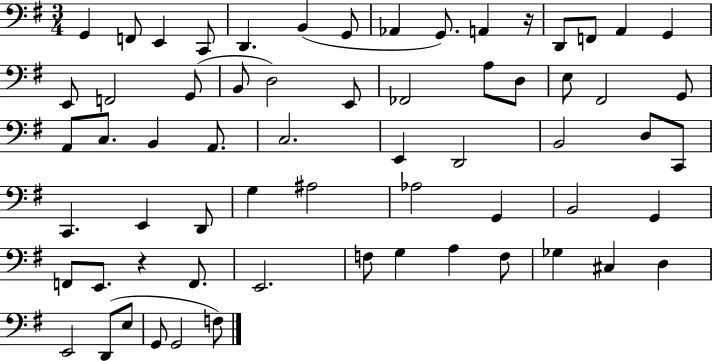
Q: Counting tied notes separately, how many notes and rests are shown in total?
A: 64